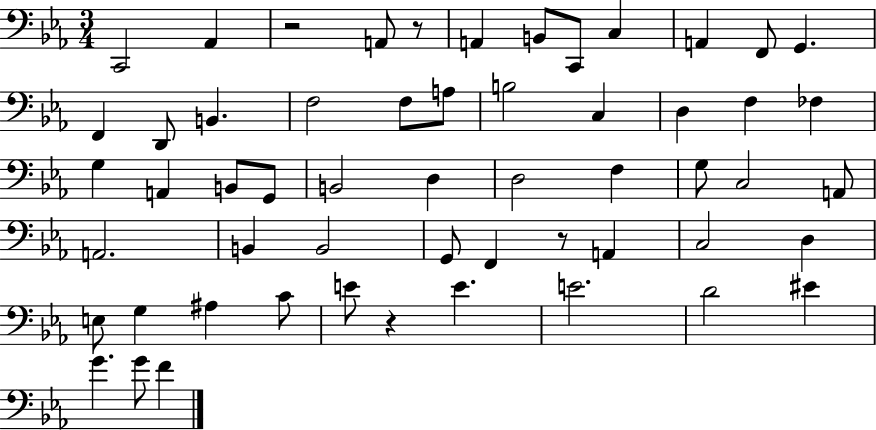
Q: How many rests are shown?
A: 4